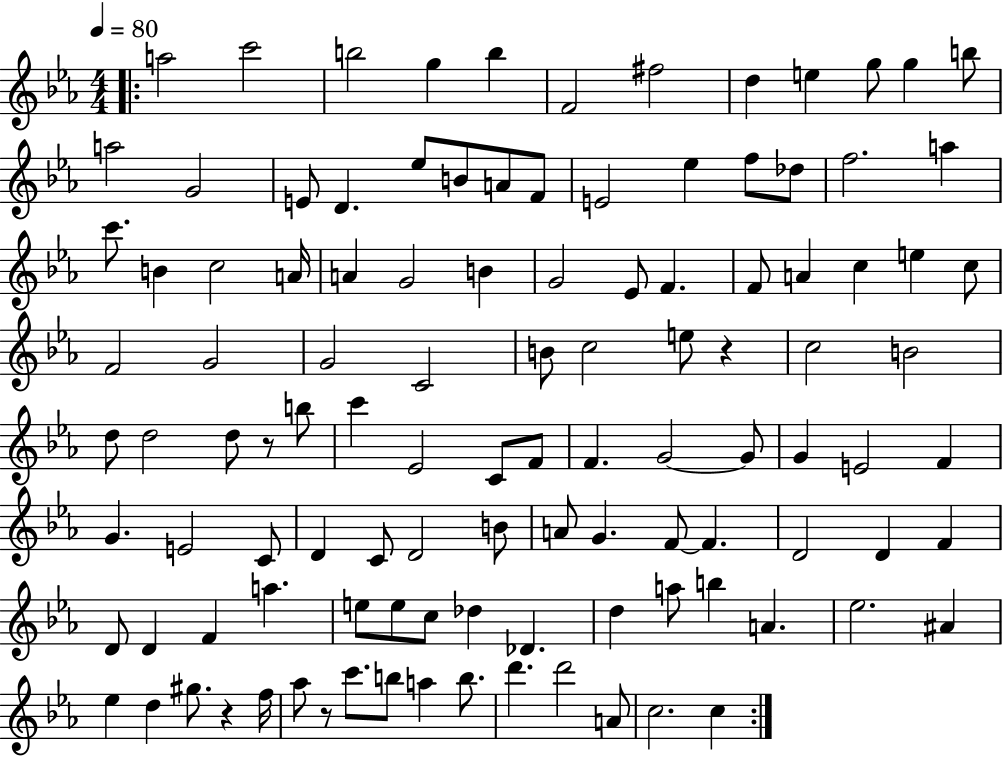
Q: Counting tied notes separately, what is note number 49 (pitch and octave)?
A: C5